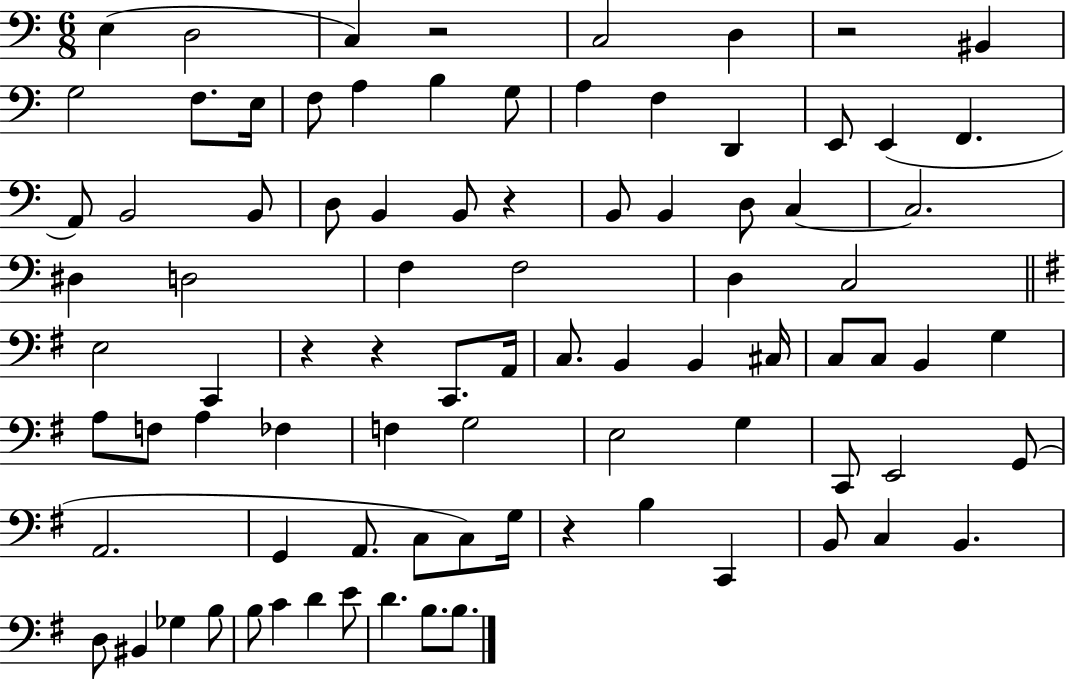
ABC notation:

X:1
T:
M:6/8
L:1/8
K:C clef=bass
(E,2 D,4 | C,2) z4 | C,4 D,2 | z4 ^B,,2 |
G,4 F,3/2 E,/2 | F, A,2 B,2 G, | A,2 F,2 D,,2 | E,, (E,,2 F,,3 |
A,,) B,,4 B,, | D, B,,2 B,, z2 | B,, B,,2 D, C,2- | C,6 |
^D,2 =D,4 | F,2 F,4 | D,2 C,4 ||
K:G clef=bass
E,4 C,,2 | z2 z2 C,,3/2 A,,/2 | C,3/2 B,,2 B,,2 ^C,/2 | C, C, B,,2 G,2 |
A, =F, A,2 _F,2 | =F,2 G,4 | E,4 G,2 | C,, E,,4 (G,, |
A,,6 | G,,2 A,,3/2 C, C,) G,/2 | z2 B,2 C,,2 | B,, C,2 B,,3 |
D, ^B,,2 _G,2 =B, | B, C2 D2 E | D3 B,3/2 B,3/2 |]